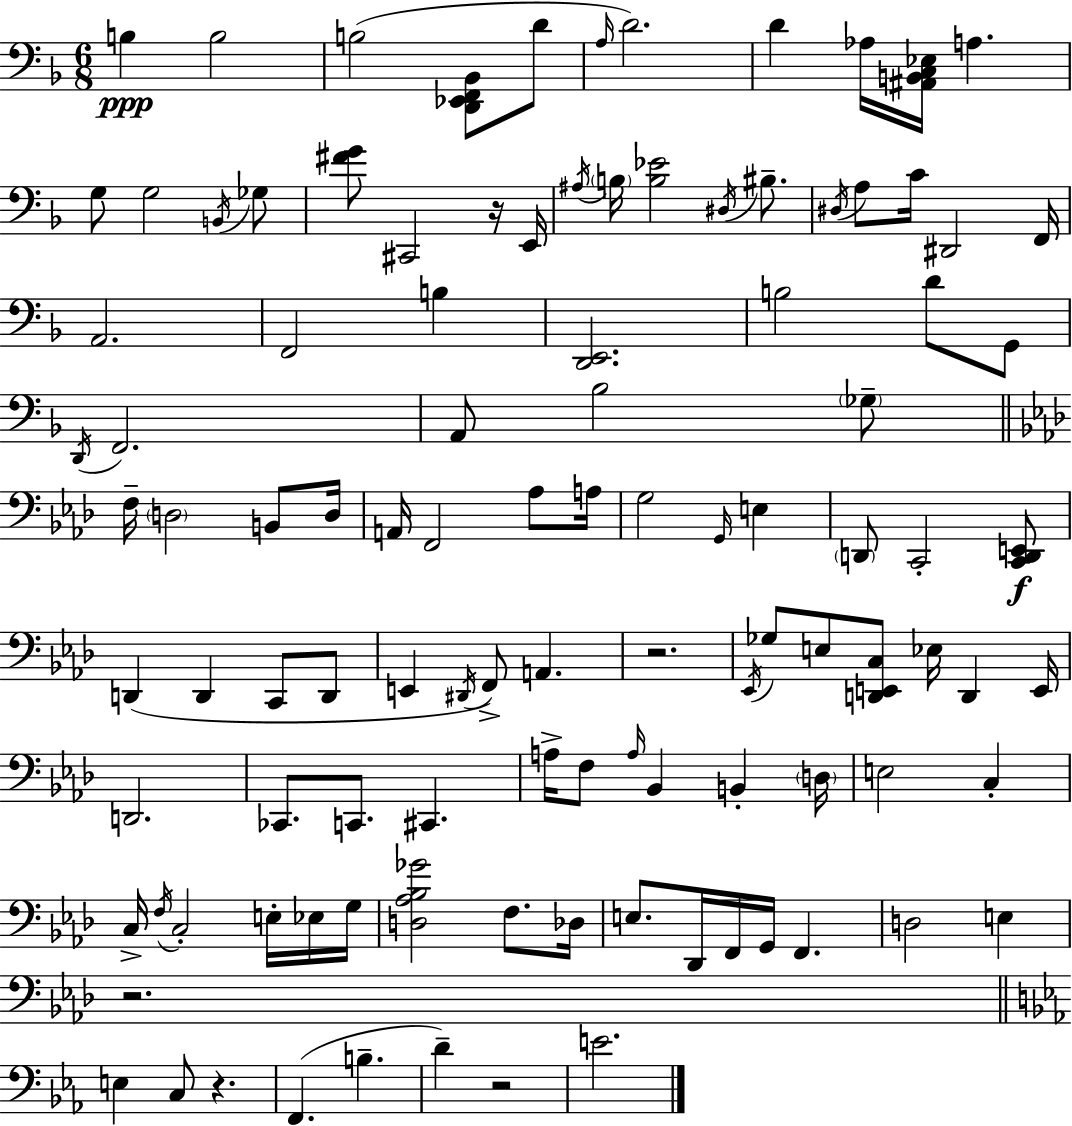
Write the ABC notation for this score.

X:1
T:
M:6/8
L:1/8
K:Dm clef=bass
!ppp!=B,2 =B,4 | (=B,4 [D,,_E,,F,,_B,,] D | {A,/2} D6) | D2 _A,/2 [^A,,=B,,C,_E,]/2 =A,3 |
G, G,4 {/=B,,/2} _G, | [^FG] ^C,,4 z/2 E,,/2 | {/^A,/2} =B,/2 [=B,_E]4 {/^D,/2} !tenuto!^B,3/2 | {/^D,/2} A, C/2 ^D,,4 F,,/2 |
A,,6 | F,,4 =B,2 | [D,,E,,]6 | =B,4 D G,, |
{/D,,/2} F,,6 | A,, B,4 !tenuto!_G, ||
K:Ab clef=bass
!tenuto!F,/2 =D,4 =B,, =D,/2 | =A,,/2 F,,4 _A, =A,/2 | G,4 {G,,/2} =E,2 | =D,, .C,,4 !f![C,,=D,,=E,,] |
(=D,,2 =D,,2 C,, =D,, | =E,,2 {/^D,,/2} !accent!F,,) =A,,3 | z6 | {/E,,/2} _G, =E, [=D,,=E,,C,] _E,/2 =D,,2 =E,,/2 |
=D,,6 | _C,,3/2 =C,,3/2 ^C,,3 | !accent!=A,/2 F, {=A,/2} B,,2 .=B,,2 =D,/2 | =E,4 .C,2 |
!accent!C,/2 {/F,/2} .C,4 .=E,/2 _E,/2 G,/2 | [=D,A,B,_G]4 F,3/2 _D,/2 | =E,3/2 D,,/2 F,,/2 G,,/2 F,,3 | =D,4 =E,2 |
z6 ||
K:Eb clef=bass
=E,2 C, z3 | (F,,3 !tenuto!=B,3 | !tenuto!D2) z4 | =E6 |]